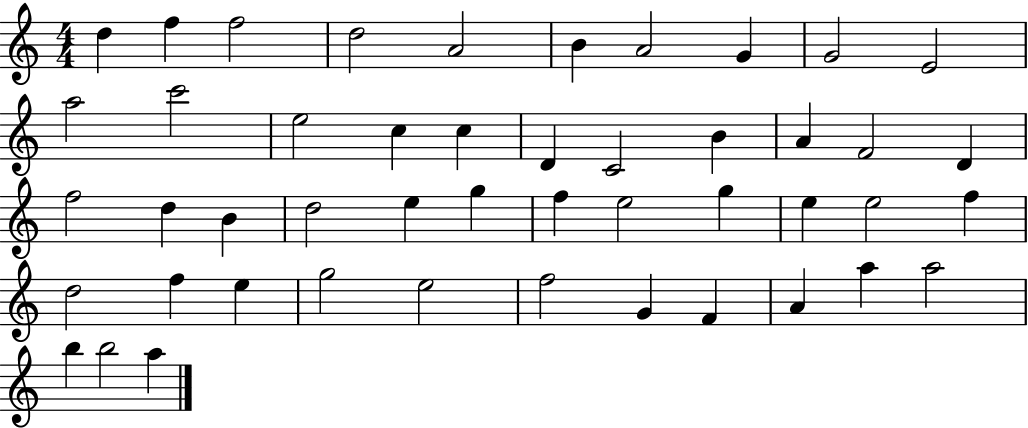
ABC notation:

X:1
T:
M:4/4
L:1/8
K:C
d2 f2 f4 | d4 A4 | B2 A4 G2 | G4 E4 |
a4 c'4 | e4 c2 c2 | D2 C4 B2 | A2 F4 D2 |
f4 d2 B2 | d4 e2 g2 | f2 e4 g2 | e2 e4 f2 |
d4 f2 e2 | g4 e4 | f4 G2 F2 | A2 a2 a4 |
b2 b4 a2 |]